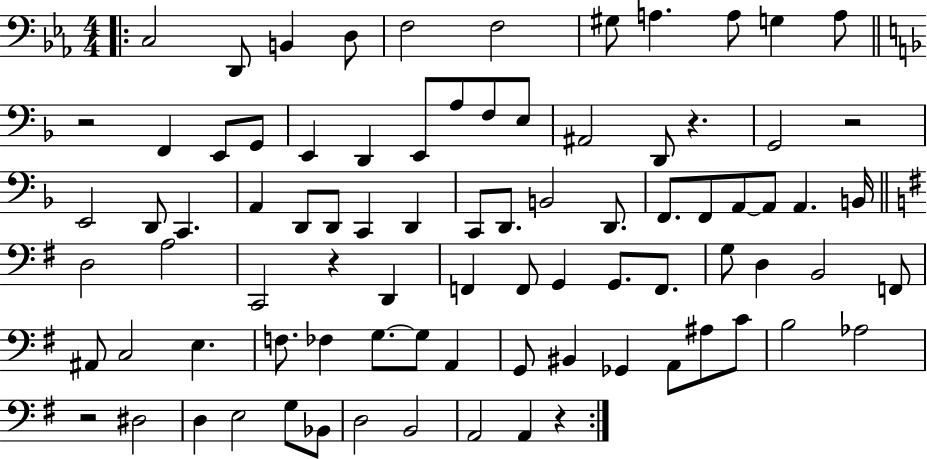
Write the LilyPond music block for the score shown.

{
  \clef bass
  \numericTimeSignature
  \time 4/4
  \key ees \major
  \repeat volta 2 { \bar ".|:" c2 d,8 b,4 d8 | f2 f2 | gis8 a4. a8 g4 a8 | \bar "||" \break \key f \major r2 f,4 e,8 g,8 | e,4 d,4 e,8 a8 f8 e8 | ais,2 d,8 r4. | g,2 r2 | \break e,2 d,8 c,4. | a,4 d,8 d,8 c,4 d,4 | c,8 d,8. b,2 d,8. | f,8. f,8 a,8~ a,8 a,4. b,16 | \break \bar "||" \break \key e \minor d2 a2 | c,2 r4 d,4 | f,4 f,8 g,4 g,8. f,8. | g8 d4 b,2 f,8 | \break ais,8 c2 e4. | f8. fes4 g8.~ g8 a,4 | g,8 bis,4 ges,4 a,8 ais8 c'8 | b2 aes2 | \break r2 dis2 | d4 e2 g8 bes,8 | d2 b,2 | a,2 a,4 r4 | \break }
}